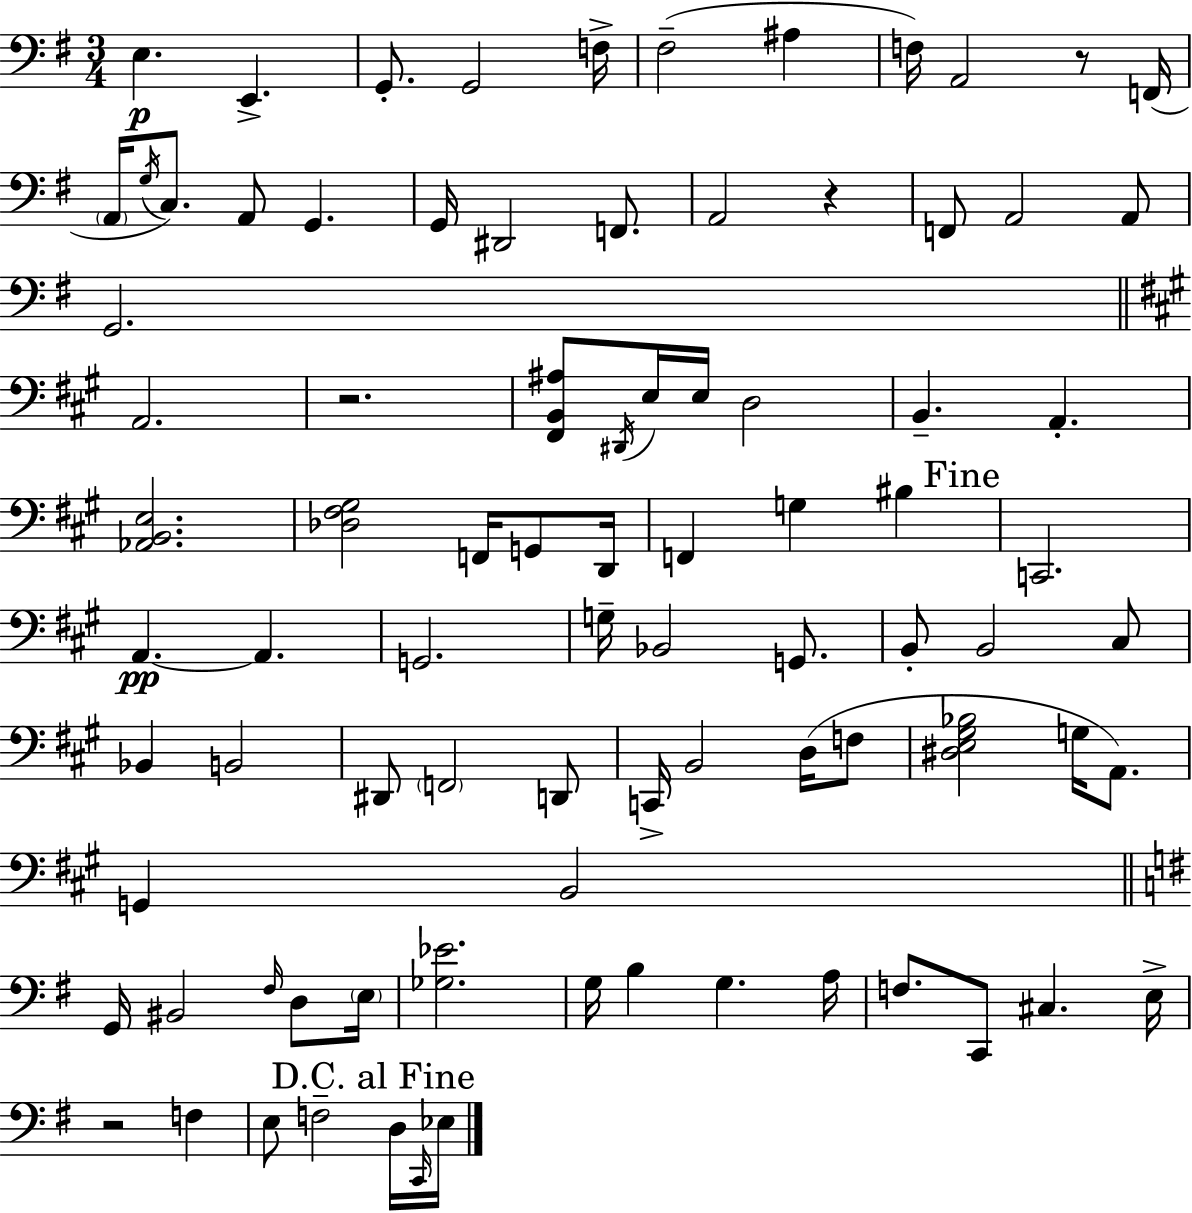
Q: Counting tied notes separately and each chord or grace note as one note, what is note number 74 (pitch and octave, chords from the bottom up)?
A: F3